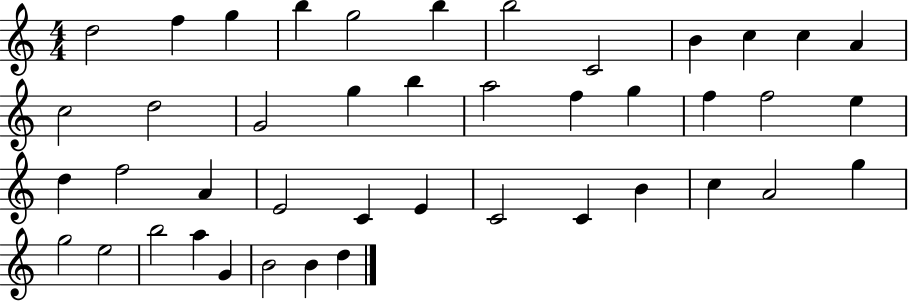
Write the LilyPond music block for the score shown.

{
  \clef treble
  \numericTimeSignature
  \time 4/4
  \key c \major
  d''2 f''4 g''4 | b''4 g''2 b''4 | b''2 c'2 | b'4 c''4 c''4 a'4 | \break c''2 d''2 | g'2 g''4 b''4 | a''2 f''4 g''4 | f''4 f''2 e''4 | \break d''4 f''2 a'4 | e'2 c'4 e'4 | c'2 c'4 b'4 | c''4 a'2 g''4 | \break g''2 e''2 | b''2 a''4 g'4 | b'2 b'4 d''4 | \bar "|."
}